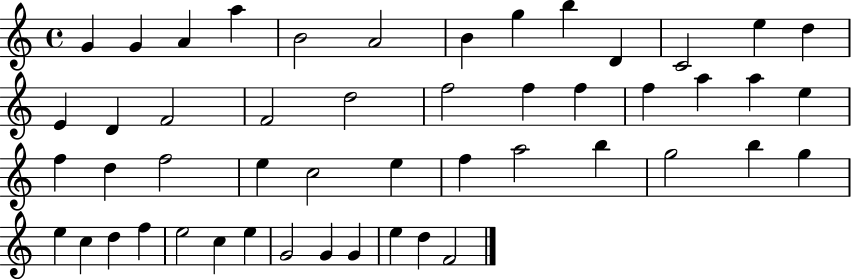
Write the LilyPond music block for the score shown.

{
  \clef treble
  \time 4/4
  \defaultTimeSignature
  \key c \major
  g'4 g'4 a'4 a''4 | b'2 a'2 | b'4 g''4 b''4 d'4 | c'2 e''4 d''4 | \break e'4 d'4 f'2 | f'2 d''2 | f''2 f''4 f''4 | f''4 a''4 a''4 e''4 | \break f''4 d''4 f''2 | e''4 c''2 e''4 | f''4 a''2 b''4 | g''2 b''4 g''4 | \break e''4 c''4 d''4 f''4 | e''2 c''4 e''4 | g'2 g'4 g'4 | e''4 d''4 f'2 | \break \bar "|."
}